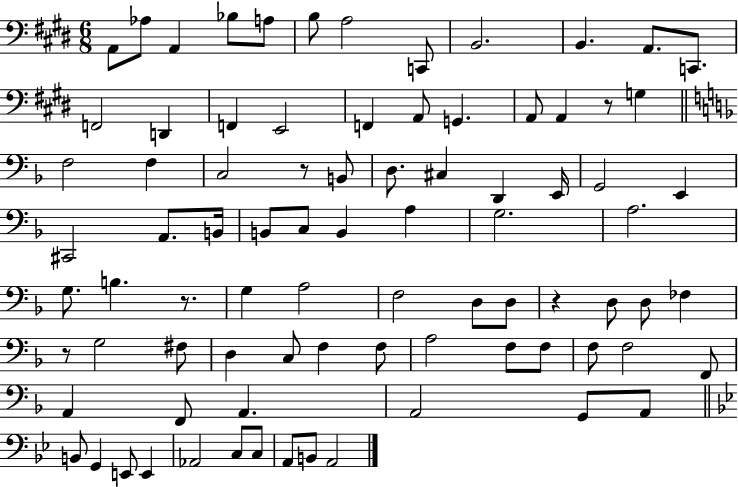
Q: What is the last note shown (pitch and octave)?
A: A2